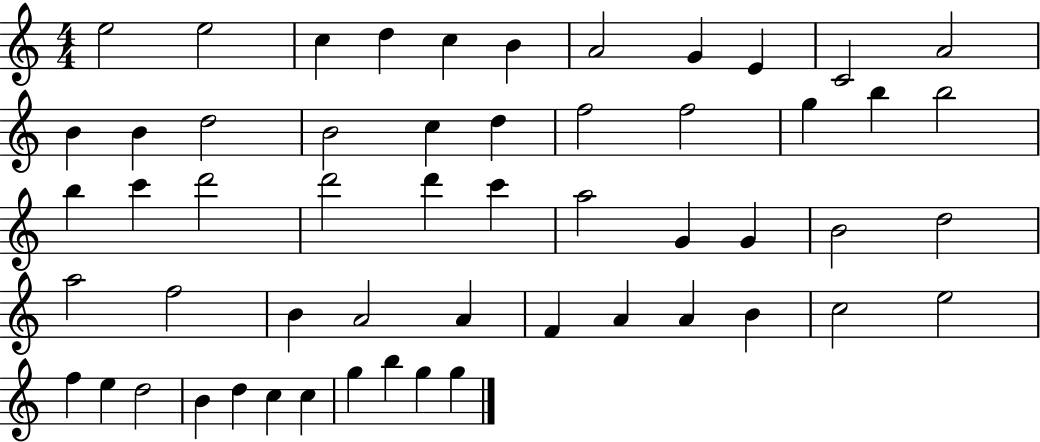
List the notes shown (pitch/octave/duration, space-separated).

E5/h E5/h C5/q D5/q C5/q B4/q A4/h G4/q E4/q C4/h A4/h B4/q B4/q D5/h B4/h C5/q D5/q F5/h F5/h G5/q B5/q B5/h B5/q C6/q D6/h D6/h D6/q C6/q A5/h G4/q G4/q B4/h D5/h A5/h F5/h B4/q A4/h A4/q F4/q A4/q A4/q B4/q C5/h E5/h F5/q E5/q D5/h B4/q D5/q C5/q C5/q G5/q B5/q G5/q G5/q